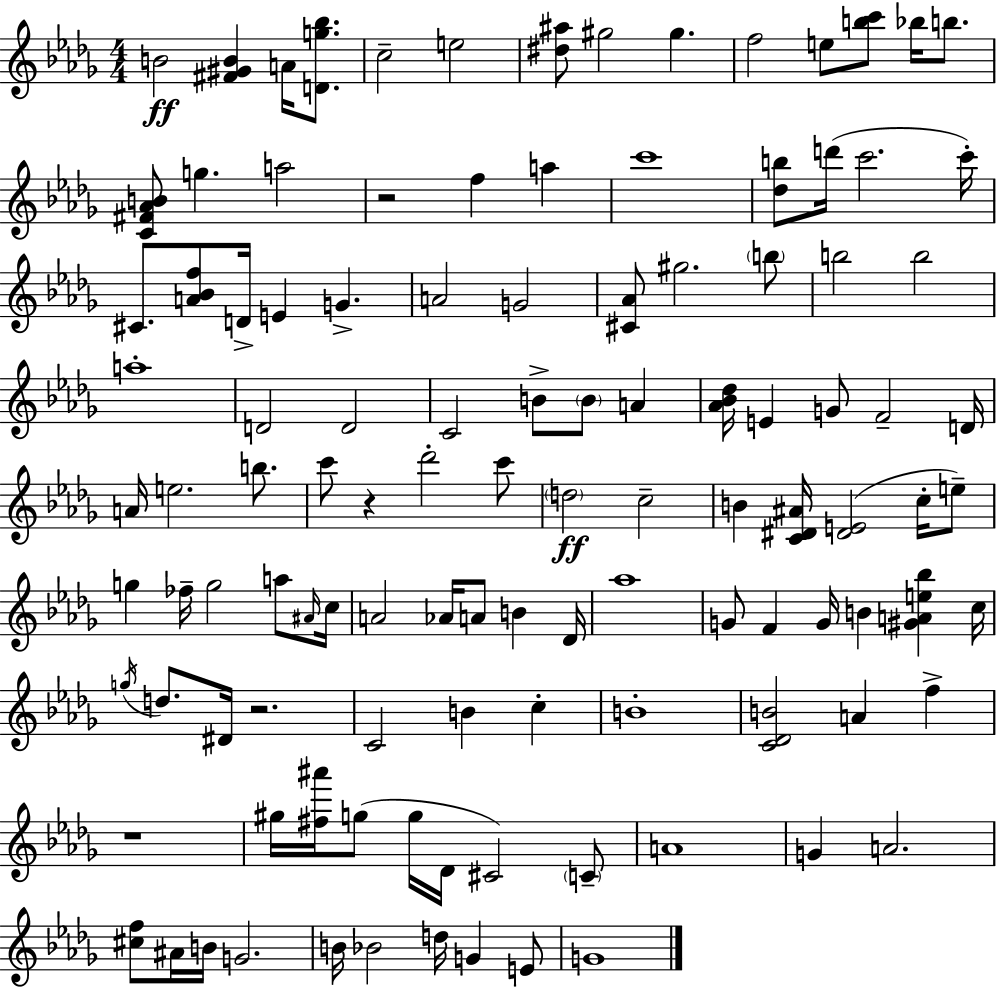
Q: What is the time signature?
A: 4/4